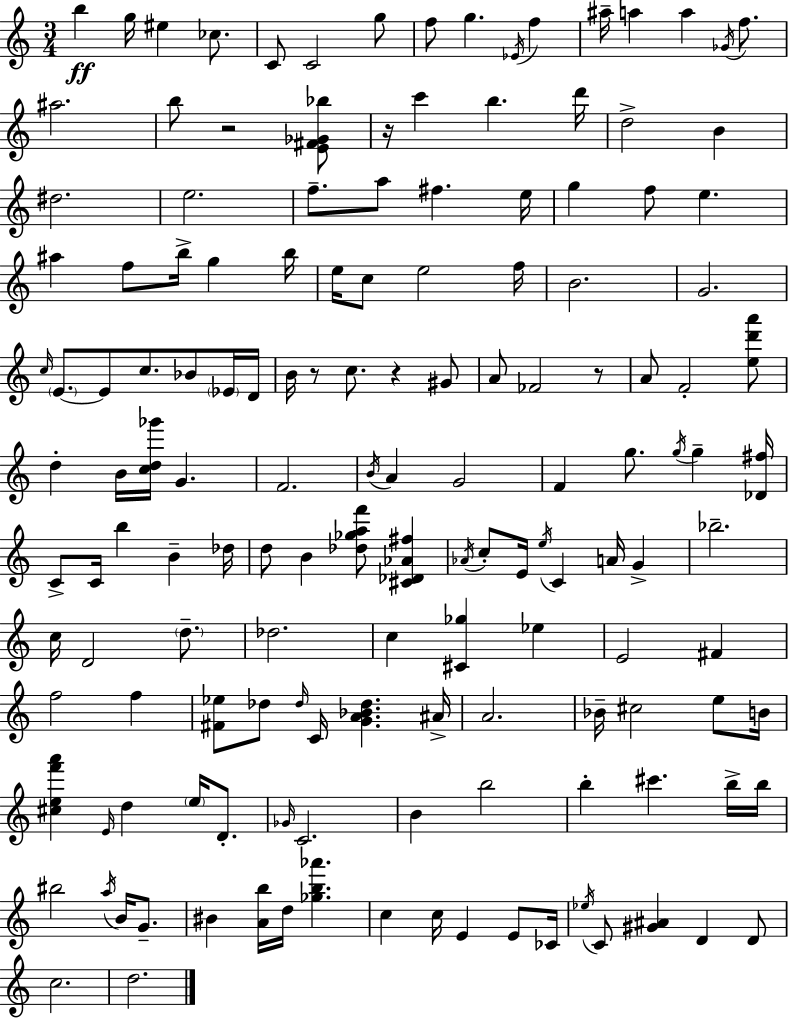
B5/q G5/s E#5/q Cb5/e. C4/e C4/h G5/e F5/e G5/q. {Eb4/s} F5/q A#5/s A5/q A5/q {Gb4/s} F5/e. A#5/h. B5/e R/h [E4,F#4,Gb4,Bb5]/e R/s C6/q B5/q. D6/s D5/h B4/q D#5/h. E5/h. F5/e. A5/e F#5/q. E5/s G5/q F5/e E5/q. A#5/q F5/e B5/s G5/q B5/s E5/s C5/e E5/h F5/s B4/h. G4/h. {C5/s} E4/e. E4/e C5/e. Bb4/e Eb4/s D4/s B4/s R/e C5/e. R/q G#4/e A4/e Fb4/h R/e A4/e F4/h [E5,D6,A6]/e D5/q B4/s [C5,D5,Gb6]/s G4/q. F4/h. {B4/s} A4/q G4/h F4/q G5/e. {G5/s} G5/q [Db4,F#5]/s C4/e C4/s B5/q B4/q Db5/s D5/e B4/q [Db5,Gb5,A5,F6]/e [C#4,Db4,Ab4,F#5]/q {Ab4/s} C5/e E4/s {E5/s} C4/q A4/s G4/q Bb5/h. C5/s D4/h D5/e. Db5/h. C5/q [C#4,Gb5]/q Eb5/q E4/h F#4/q F5/h F5/q [F#4,Eb5]/e Db5/e {Db5/s} C4/s [G4,A4,Bb4,Db5]/q. A#4/s A4/h. Bb4/s C#5/h E5/e B4/s [C#5,E5,F6,A6]/q {E4/s} D5/q E5/s D4/e. {Gb4/s} C4/h. B4/q B5/h B5/q C#6/q. B5/s B5/s B#5/h {A5/s} B4/s G4/e. B#4/q [A4,B5]/s D5/s [Gb5,B5,Ab6]/q. C5/q C5/s E4/q E4/e Cb4/s {Eb5/s} C4/e [G#4,A#4]/q D4/q D4/e C5/h. D5/h.